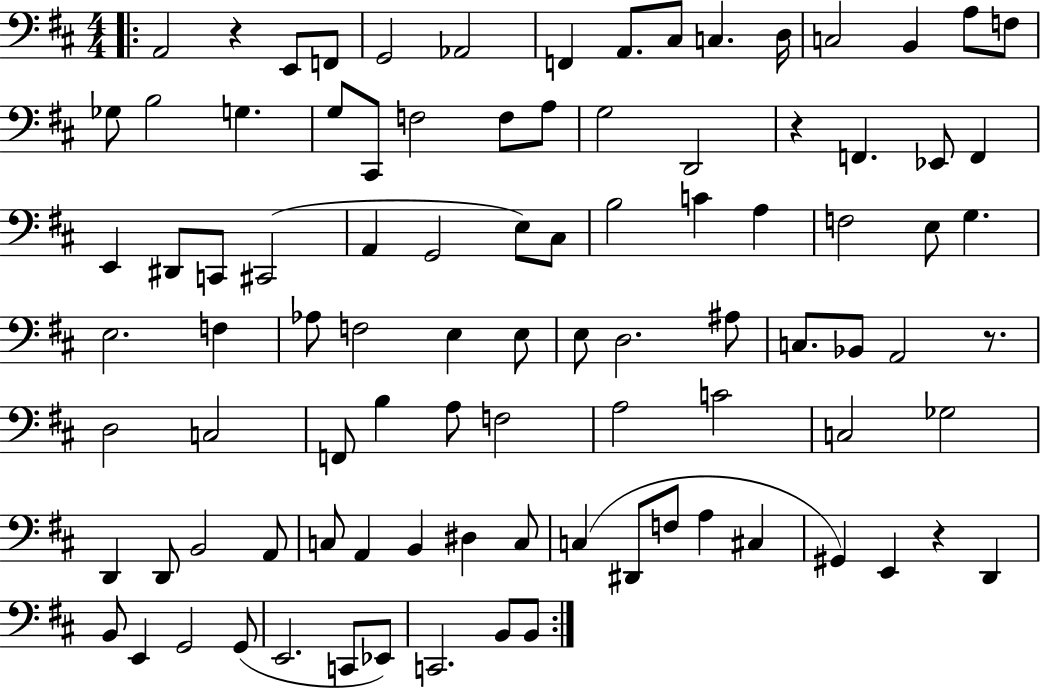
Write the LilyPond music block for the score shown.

{
  \clef bass
  \numericTimeSignature
  \time 4/4
  \key d \major
  \repeat volta 2 { \bar ".|:" a,2 r4 e,8 f,8 | g,2 aes,2 | f,4 a,8. cis8 c4. d16 | c2 b,4 a8 f8 | \break ges8 b2 g4. | g8 cis,8 f2 f8 a8 | g2 d,2 | r4 f,4. ees,8 f,4 | \break e,4 dis,8 c,8 cis,2( | a,4 g,2 e8) cis8 | b2 c'4 a4 | f2 e8 g4. | \break e2. f4 | aes8 f2 e4 e8 | e8 d2. ais8 | c8. bes,8 a,2 r8. | \break d2 c2 | f,8 b4 a8 f2 | a2 c'2 | c2 ges2 | \break d,4 d,8 b,2 a,8 | c8 a,4 b,4 dis4 c8 | c4( dis,8 f8 a4 cis4 | gis,4) e,4 r4 d,4 | \break b,8 e,4 g,2 g,8( | e,2. c,8 ees,8) | c,2. b,8 b,8 | }
}